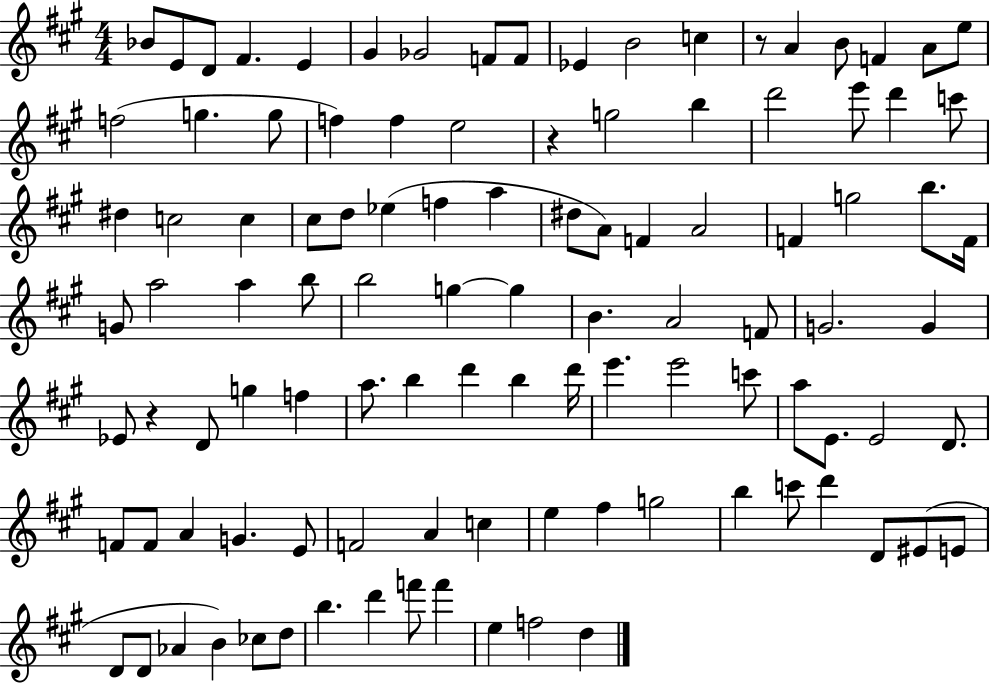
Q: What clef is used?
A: treble